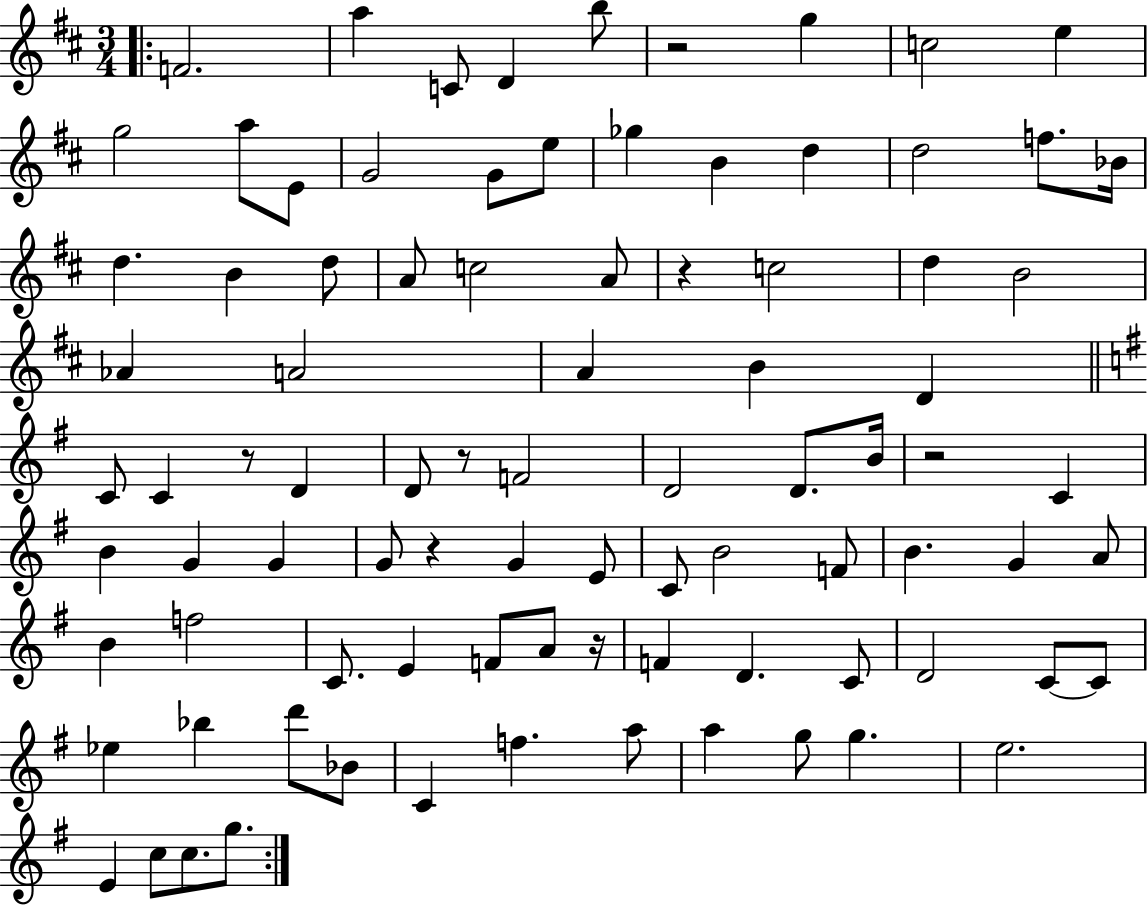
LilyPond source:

{
  \clef treble
  \numericTimeSignature
  \time 3/4
  \key d \major
  \repeat volta 2 { \bar ".|:" f'2. | a''4 c'8 d'4 b''8 | r2 g''4 | c''2 e''4 | \break g''2 a''8 e'8 | g'2 g'8 e''8 | ges''4 b'4 d''4 | d''2 f''8. bes'16 | \break d''4. b'4 d''8 | a'8 c''2 a'8 | r4 c''2 | d''4 b'2 | \break aes'4 a'2 | a'4 b'4 d'4 | \bar "||" \break \key e \minor c'8 c'4 r8 d'4 | d'8 r8 f'2 | d'2 d'8. b'16 | r2 c'4 | \break b'4 g'4 g'4 | g'8 r4 g'4 e'8 | c'8 b'2 f'8 | b'4. g'4 a'8 | \break b'4 f''2 | c'8. e'4 f'8 a'8 r16 | f'4 d'4. c'8 | d'2 c'8~ c'8 | \break ees''4 bes''4 d'''8 bes'8 | c'4 f''4. a''8 | a''4 g''8 g''4. | e''2. | \break e'4 c''8 c''8. g''8. | }
}